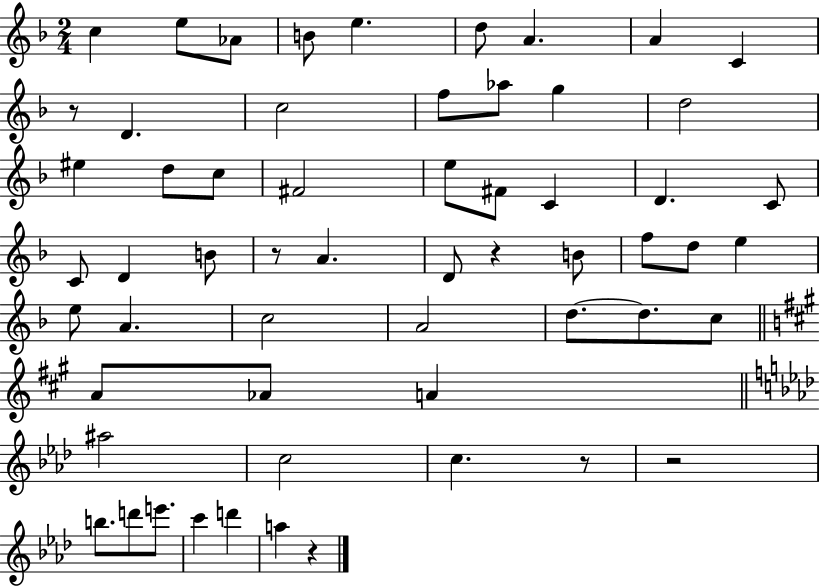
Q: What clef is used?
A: treble